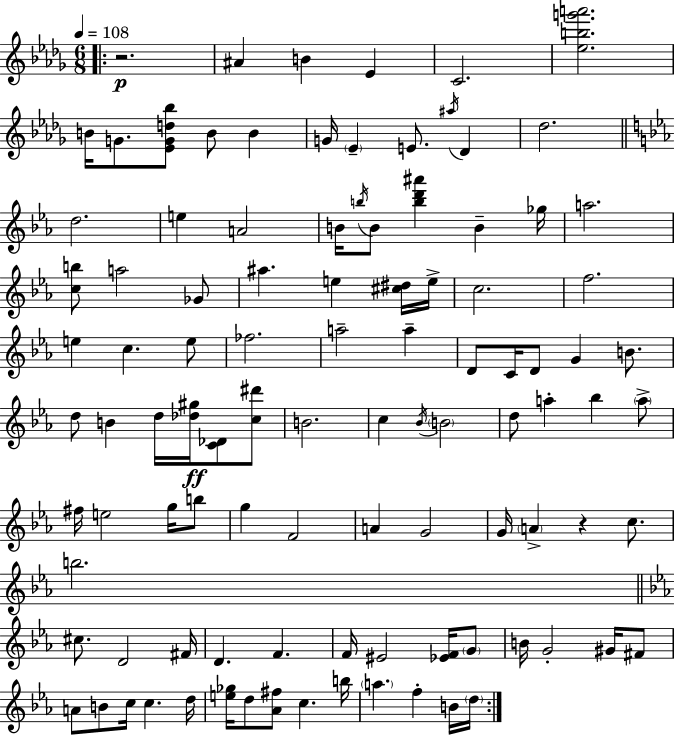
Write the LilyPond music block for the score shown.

{
  \clef treble
  \numericTimeSignature
  \time 6/8
  \key bes \minor
  \tempo 4 = 108
  \repeat volta 2 { \bar ".|:" r2.\p | ais'4 b'4 ees'4 | c'2. | <ees'' b'' g''' a'''>2. | \break b'16 g'8. <ees' g' d'' bes''>8 b'8 b'4 | g'16 \parenthesize ees'4-- e'8. \acciaccatura { ais''16 } des'4 | des''2. | \bar "||" \break \key ees \major d''2. | e''4 a'2 | b'16 \acciaccatura { b''16 } b'8 <b'' d''' ais'''>4 b'4-- ges''16 | a''2. | \break <c'' b''>8 a''2 ges'8 | ais''4. e''4 <cis'' dis''>16 e''16-> | c''2. | f''2. | \break e''4 c''4. e''8 | fes''2. | a''2-- a''4-- | d'8 c'16 d'8 g'4 b'8. | \break d''8 b'4 d''16 <des'' gis''>16\ff <c' des'>8 <c'' dis'''>8 | b'2. | c''4 \acciaccatura { bes'16 } \parenthesize b'2 | d''8 a''4-. bes''4 \parenthesize a''8-> | \break fis''16 e''2 g''16 b''8 | g''4 f'2 | a'4 g'2 | g'16 \parenthesize a'4-> r4 c''8. | \break b''2. | \bar "||" \break \key ees \major cis''8. d'2 fis'16 | d'4. f'4. | f'16 eis'2 <ees' f'>16 \parenthesize g'8 | b'16 g'2-. gis'16 fis'8 | \break a'8 b'8 c''16 c''4. d''16 | <e'' ges''>16 d''8 <aes' fis''>8 c''4. b''16 | \parenthesize a''4. f''4-. b'16 \parenthesize d''16 | }
}